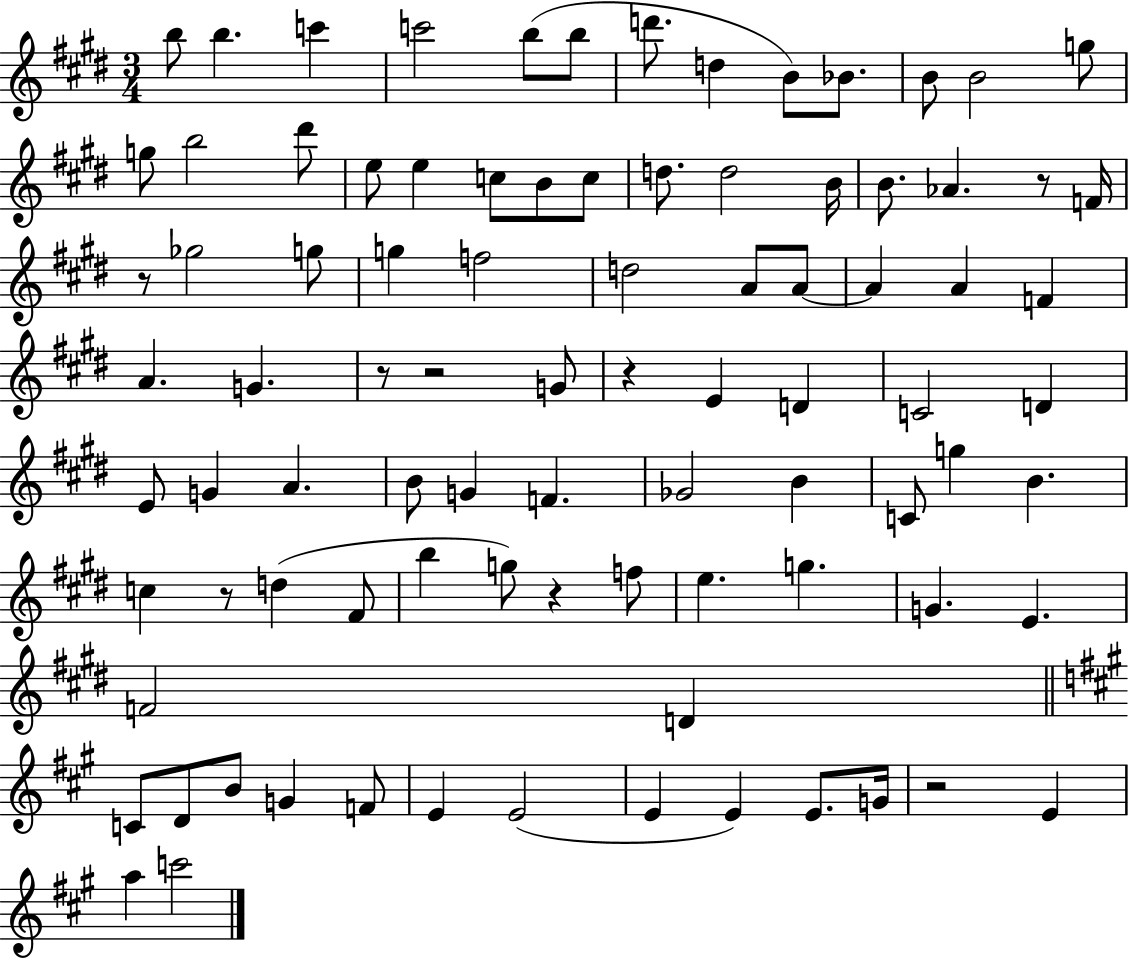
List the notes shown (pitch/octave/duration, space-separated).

B5/e B5/q. C6/q C6/h B5/e B5/e D6/e. D5/q B4/e Bb4/e. B4/e B4/h G5/e G5/e B5/h D#6/e E5/e E5/q C5/e B4/e C5/e D5/e. D5/h B4/s B4/e. Ab4/q. R/e F4/s R/e Gb5/h G5/e G5/q F5/h D5/h A4/e A4/e A4/q A4/q F4/q A4/q. G4/q. R/e R/h G4/e R/q E4/q D4/q C4/h D4/q E4/e G4/q A4/q. B4/e G4/q F4/q. Gb4/h B4/q C4/e G5/q B4/q. C5/q R/e D5/q F#4/e B5/q G5/e R/q F5/e E5/q. G5/q. G4/q. E4/q. F4/h D4/q C4/e D4/e B4/e G4/q F4/e E4/q E4/h E4/q E4/q E4/e. G4/s R/h E4/q A5/q C6/h